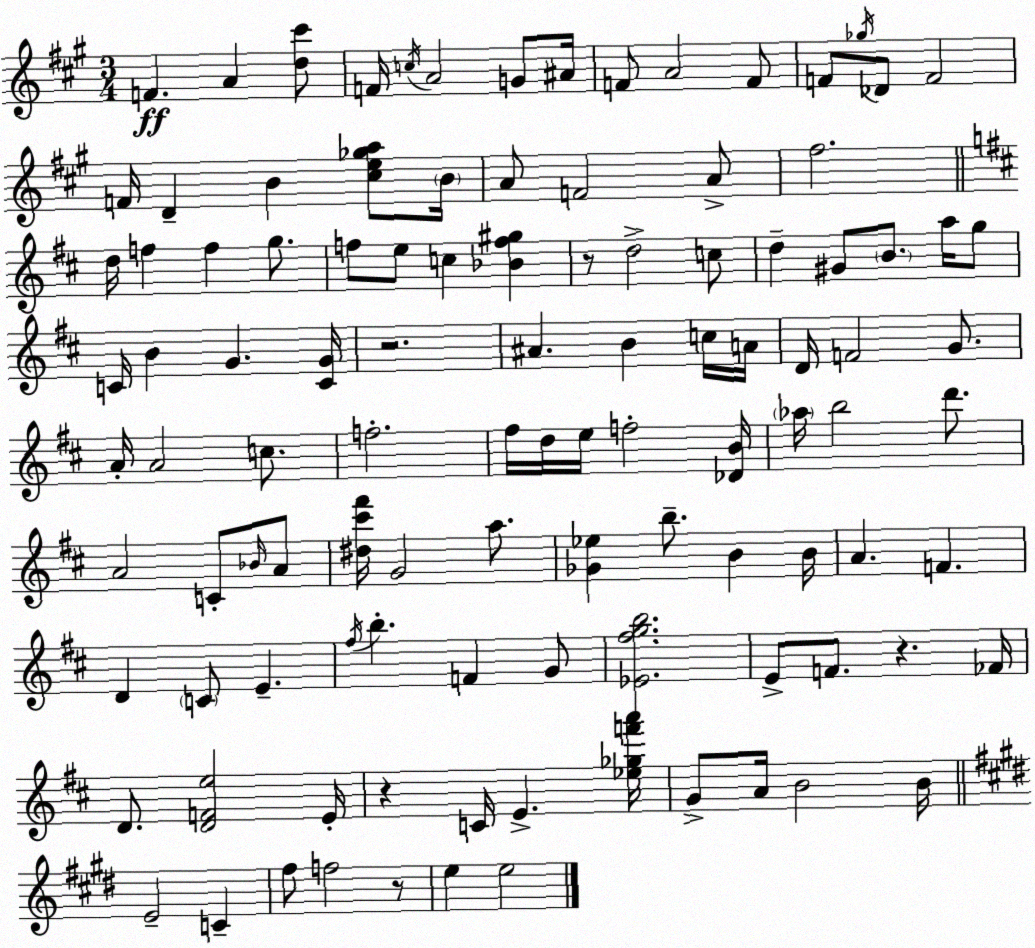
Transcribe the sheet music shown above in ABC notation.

X:1
T:
M:3/4
L:1/8
K:A
!ff!=F3 A2 [dc'] | =F/2 {/=c/2} A4 =G ^A/2 | =F A4 =F | =F {/_g/2} _D =F4 |
=F/2 !tenuto!D2 B2 [ce_ga] B/2 | A =F4 !accent!A | f6 ||
K:Bm
d/2 =f2 =f2 g3/2 | =f e =c2 [_B=f^g]2 | z !accent!d4 =c | !tenuto!d2 ^G B3/2 a/2 =g |
=C/2 B2 G3 [=CG]/2 | z6 | ^A3 B2 =c/2 =A/2 | D/2 =F4 G3/2 |
.A/2 A4 =c3/2 | .=f6 | f/2 d/2 e/2 .=f4 [_DB]/2 | _a/2 b4 d'3/2 |
A4 .=C {_B/2} A | [^dc'f']/2 G4 a3/2 | [_G_e]2 !tenuto!b3/2 B2 B/2 | A3 =F3 |
D2 =C !tenuto!E3 | {/f/2} .b3 =F2 G | [_Efgb]6 | !accent!E =F3/2 z3 _F/2 |
D3/2 [D=Fe]4 .E/2 | z2 =C/2 !accent!E3 [_e_g=f'a']/2 | !accent!G A/2 B4 B/2 ||
K:E
!tenuto!E4 !tenuto!=C2 | f =f4 z | e2 e4 |]